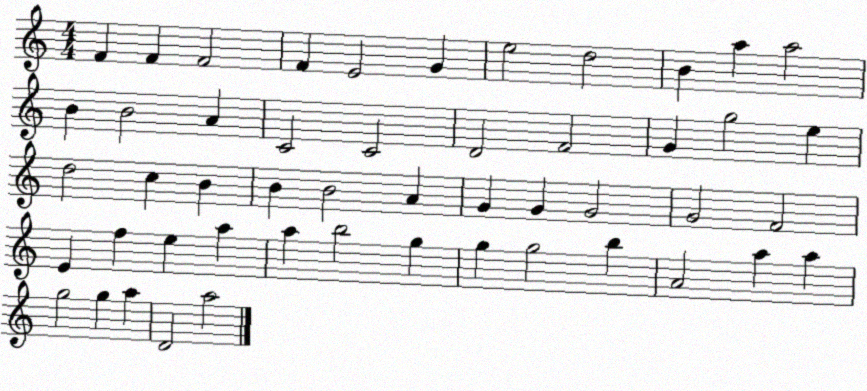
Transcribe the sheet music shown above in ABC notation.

X:1
T:
M:4/4
L:1/8
K:C
F2 F2 F4 | F2 E4 G2 | e4 d4 | B2 a2 a4 |
B2 B4 A2 | C4 C4 | D4 F4 | G2 g4 e2 |
d4 c2 B2 | B2 B4 A2 | G2 G2 G4 | G4 F4 |
E2 f2 e2 a2 | a2 b4 g2 | g2 g4 b2 | A4 a2 a2 |
g4 g2 a2 | D4 a4 |]